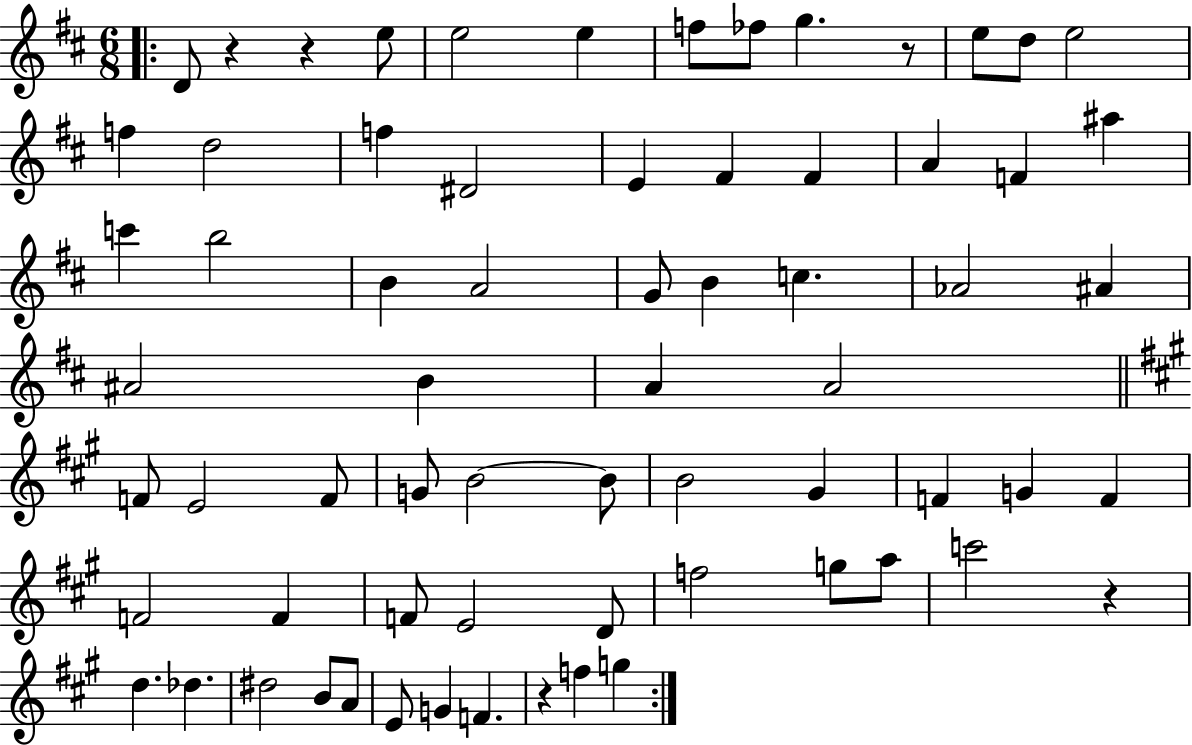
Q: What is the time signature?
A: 6/8